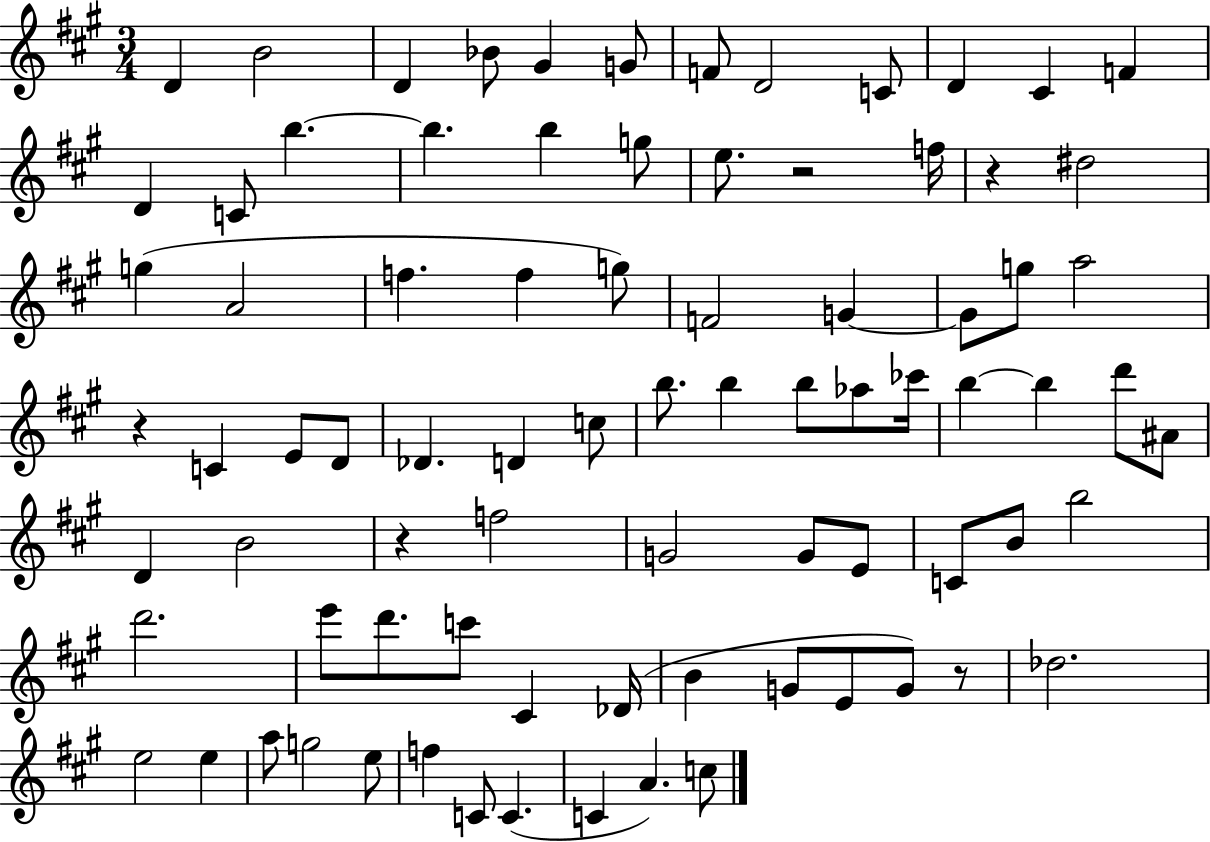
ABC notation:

X:1
T:
M:3/4
L:1/8
K:A
D2 B4 | D2 _B G2 =G | =F D4 =C | D2 C2 =F2 |
D2 =C b3- | b3 b2 =g | e3/2 z4 =f/2 | z2 ^d4 |
(=g2 A4 | =f3 =f2 =g) | =F4 =G2- | =G =g a4 |
z2 =C2 E D | _D3 =D2 =c | b3/2 b2 b _a _c'/2 | b2- b2 d' ^A |
D2 B4 | z2 =f4 | =G4 =G E | =C B b4 |
d'6 | e' d'3/2 =c' ^C2 (_D/2 | B2 =G E =G) z | _d6 |
e4 e2 | a =g4 e | =f2 =C (=C3 | =C2 A3) =c |]